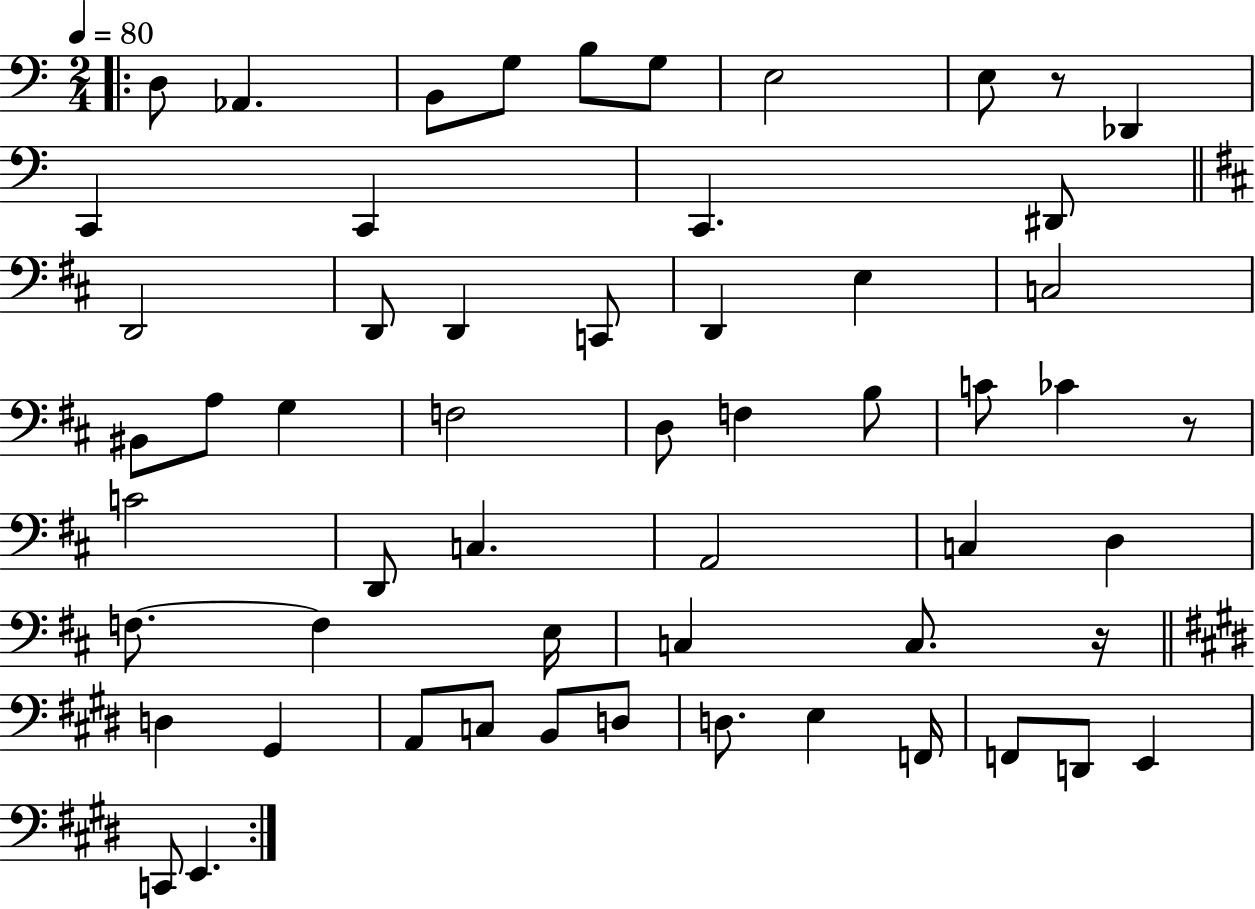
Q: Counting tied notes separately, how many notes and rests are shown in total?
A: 57